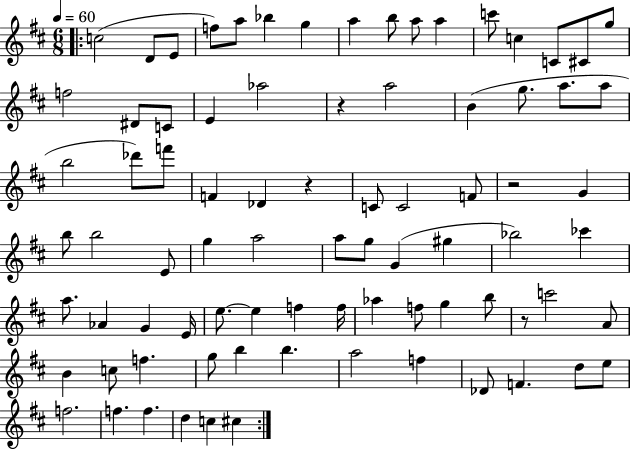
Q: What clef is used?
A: treble